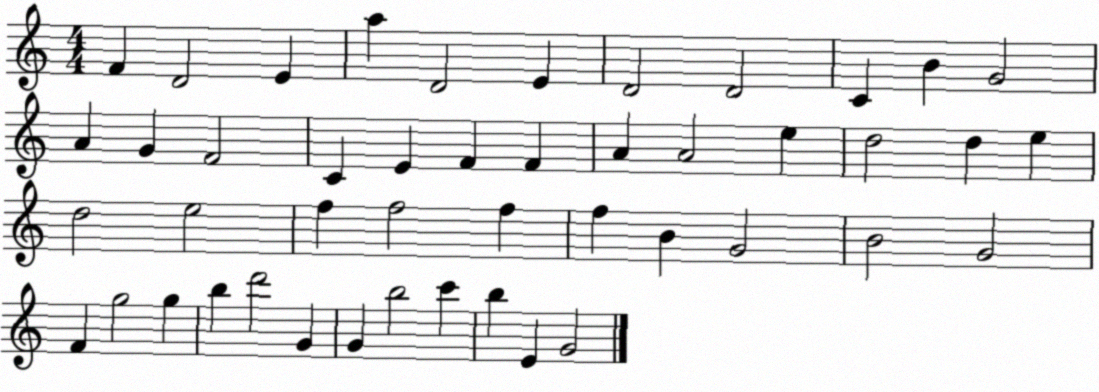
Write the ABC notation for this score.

X:1
T:
M:4/4
L:1/8
K:C
F2 D4 E2 | a2 D4 E2 | D4 D4 | C2 B2 G4 |
A2 G2 F4 | C2 E2 F2 F2 | A2 A4 e2 | d4 d2 e2 |
d4 e4 | f2 f4 f2 | f2 B2 G4 | B4 G4 |
F2 g4 g2 | b2 d'4 G2 | G2 b4 c'2 | b2 E2 G4 |]